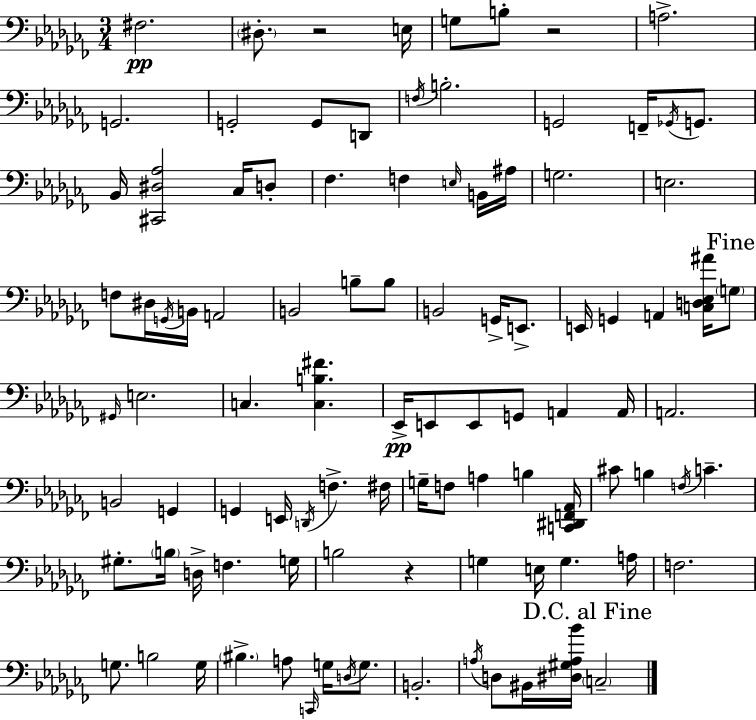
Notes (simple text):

F#3/h. D#3/e. R/h E3/s G3/e B3/e R/h A3/h. G2/h. G2/h G2/e D2/e {F3/s} B3/h. G2/h F2/s {Gb2/s} G2/e. Bb2/s [C#2,D#3,Ab3]/h Cb3/s D3/e Fb3/q. F3/q {E3/s} B2/s A#3/s G3/h. E3/h. F3/e D#3/s {G2/s} B2/s A2/h B2/h B3/e B3/e B2/h G2/s E2/e. E2/s G2/q A2/q [C3,D3,Eb3,A#4]/s G3/e {G#2/s} E3/h. C3/q. [C3,B3,F#4]/q. Eb2/s E2/e E2/e G2/e A2/q A2/s A2/h. B2/h G2/q G2/q E2/s {D2/s} F3/q. F#3/s G3/s F3/e A3/q B3/q [C2,D#2,F2,Ab2]/s C#4/e B3/q {F3/s} C4/q. G#3/e. B3/s D3/s F3/q. G3/s B3/h R/q G3/q E3/s G3/q. A3/s F3/h. G3/e. B3/h G3/s B#3/q. A3/e {C2/s} G3/s {D3/s} G3/e. B2/h. {A3/s} D3/e B#2/s [D#3,G#3,A3,Bb4]/s C3/h